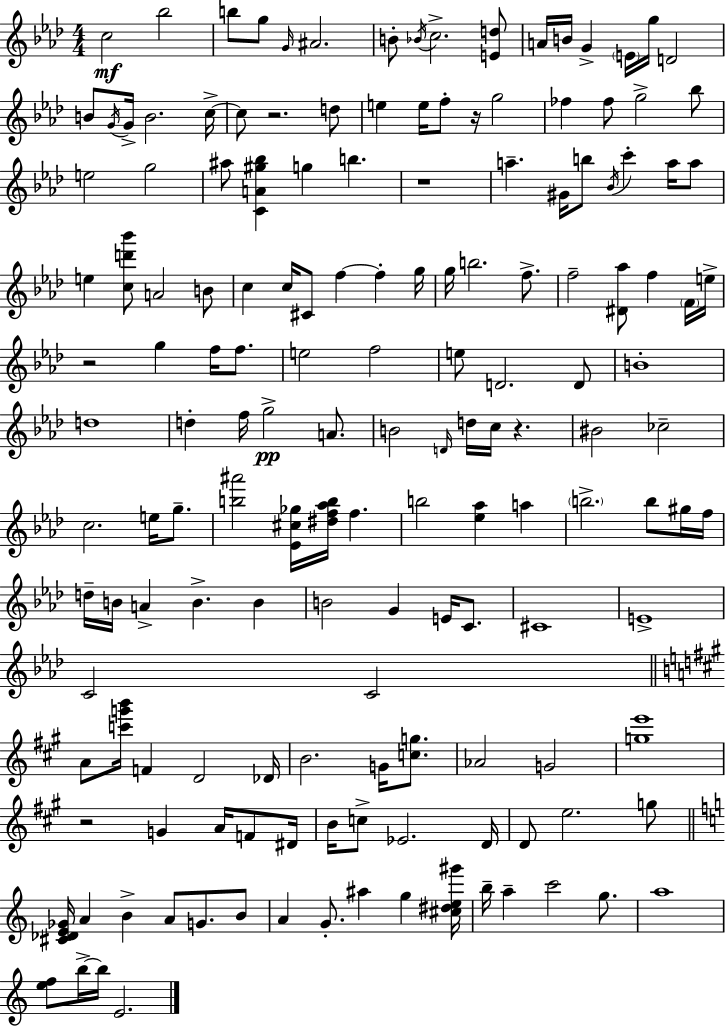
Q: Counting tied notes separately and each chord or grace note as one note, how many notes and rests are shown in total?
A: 157